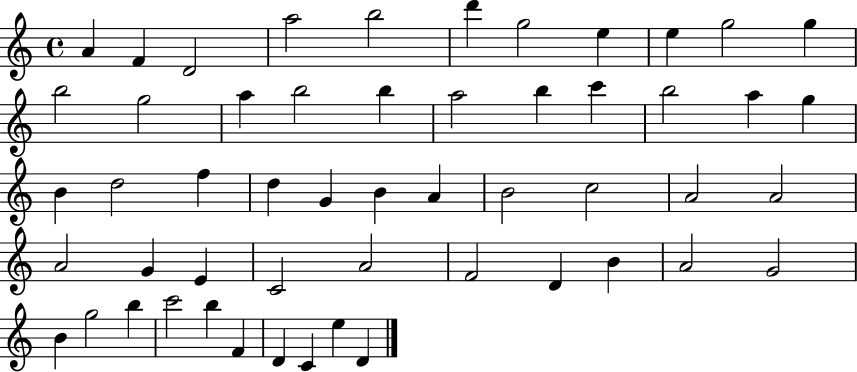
{
  \clef treble
  \time 4/4
  \defaultTimeSignature
  \key c \major
  a'4 f'4 d'2 | a''2 b''2 | d'''4 g''2 e''4 | e''4 g''2 g''4 | \break b''2 g''2 | a''4 b''2 b''4 | a''2 b''4 c'''4 | b''2 a''4 g''4 | \break b'4 d''2 f''4 | d''4 g'4 b'4 a'4 | b'2 c''2 | a'2 a'2 | \break a'2 g'4 e'4 | c'2 a'2 | f'2 d'4 b'4 | a'2 g'2 | \break b'4 g''2 b''4 | c'''2 b''4 f'4 | d'4 c'4 e''4 d'4 | \bar "|."
}